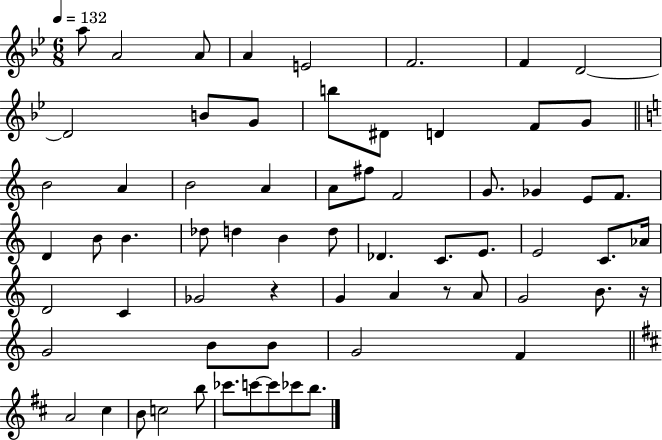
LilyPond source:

{
  \clef treble
  \numericTimeSignature
  \time 6/8
  \key bes \major
  \tempo 4 = 132
  a''8 a'2 a'8 | a'4 e'2 | f'2. | f'4 d'2~ | \break d'2 b'8 g'8 | b''8 dis'8 d'4 f'8 g'8 | \bar "||" \break \key c \major b'2 a'4 | b'2 a'4 | a'8 fis''8 f'2 | g'8. ges'4 e'8 f'8. | \break d'4 b'8 b'4. | des''8 d''4 b'4 d''8 | des'4. c'8. e'8. | e'2 c'8. aes'16 | \break d'2 c'4 | ges'2 r4 | g'4 a'4 r8 a'8 | g'2 b'8. r16 | \break g'2 b'8 b'8 | g'2 f'4 | \bar "||" \break \key b \minor a'2 cis''4 | b'8 c''2 b''8 | ces'''8. c'''8~ c'''8 ces'''8 b''8. | \bar "|."
}